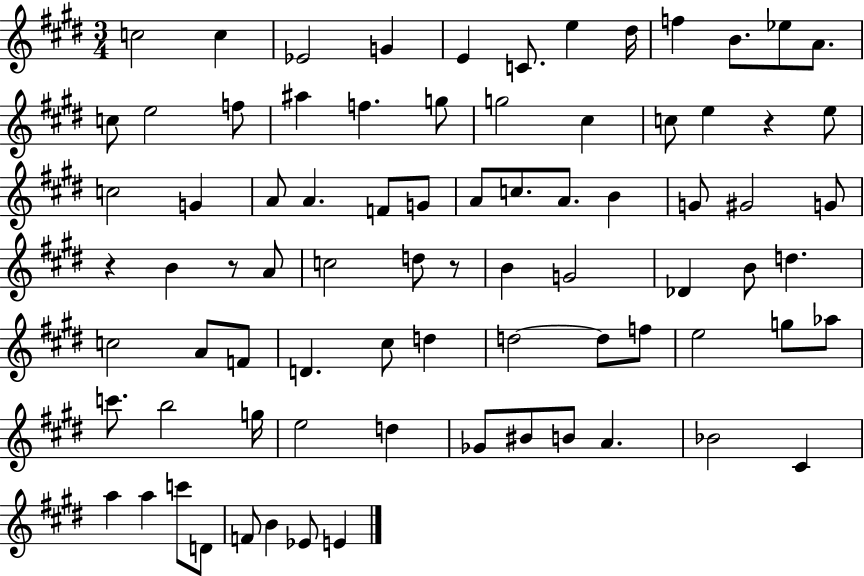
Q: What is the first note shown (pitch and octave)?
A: C5